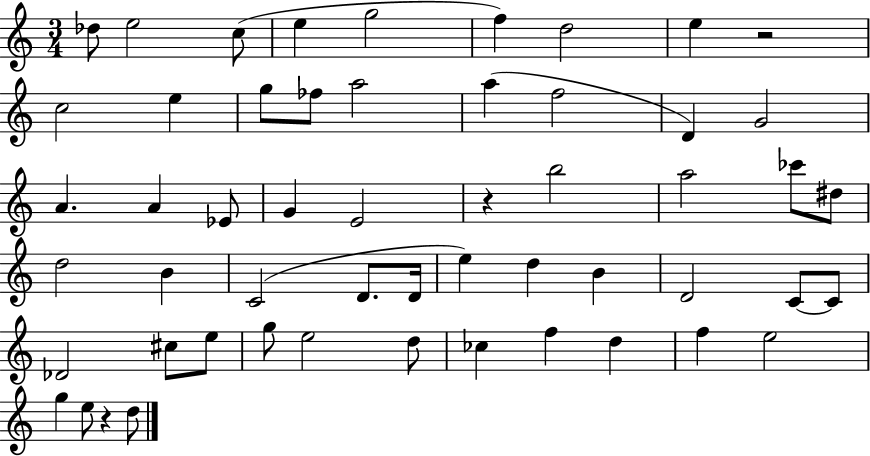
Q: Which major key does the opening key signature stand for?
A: C major